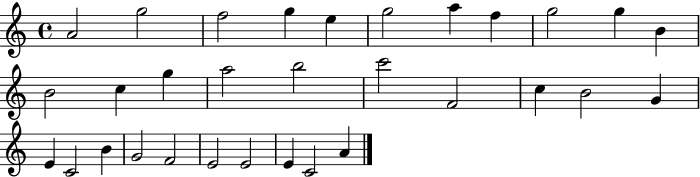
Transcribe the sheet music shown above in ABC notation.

X:1
T:
M:C
L:1/8
K:C
A4 g4 | f4 g2 e2 | g4 a2 f2 | g4 g2 B2 |
B4 c2 g2 | a4 b4 | c'4 F4 | c2 B4 G2 |
E2 C4 B2 | G4 F4 | E4 E4 | E2 C4 A2 |]